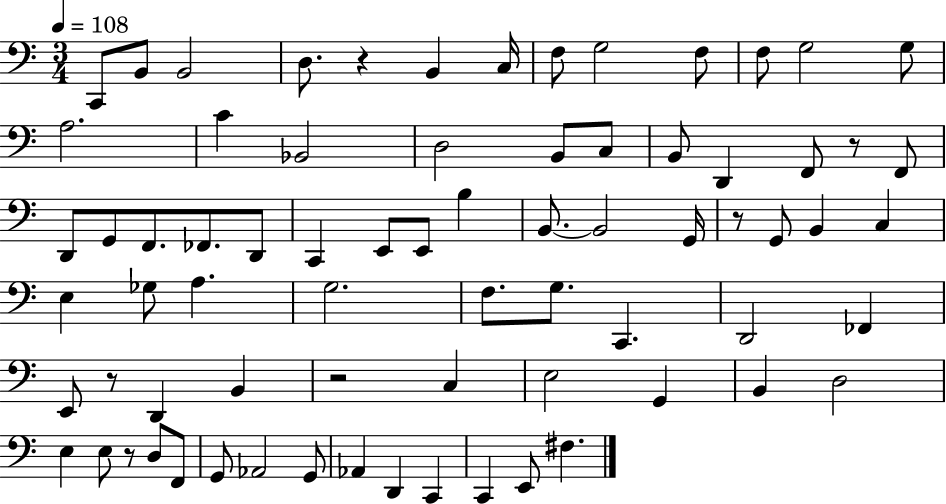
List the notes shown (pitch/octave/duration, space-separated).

C2/e B2/e B2/h D3/e. R/q B2/q C3/s F3/e G3/h F3/e F3/e G3/h G3/e A3/h. C4/q Bb2/h D3/h B2/e C3/e B2/e D2/q F2/e R/e F2/e D2/e G2/e F2/e. Fb2/e. D2/e C2/q E2/e E2/e B3/q B2/e. B2/h G2/s R/e G2/e B2/q C3/q E3/q Gb3/e A3/q. G3/h. F3/e. G3/e. C2/q. D2/h Fb2/q E2/e R/e D2/q B2/q R/h C3/q E3/h G2/q B2/q D3/h E3/q E3/e R/e D3/e F2/e G2/e Ab2/h G2/e Ab2/q D2/q C2/q C2/q E2/e F#3/q.